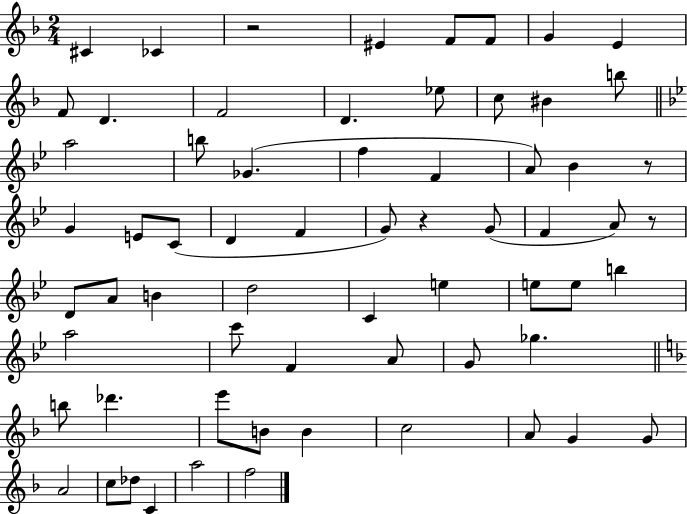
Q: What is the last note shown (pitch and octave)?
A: F5